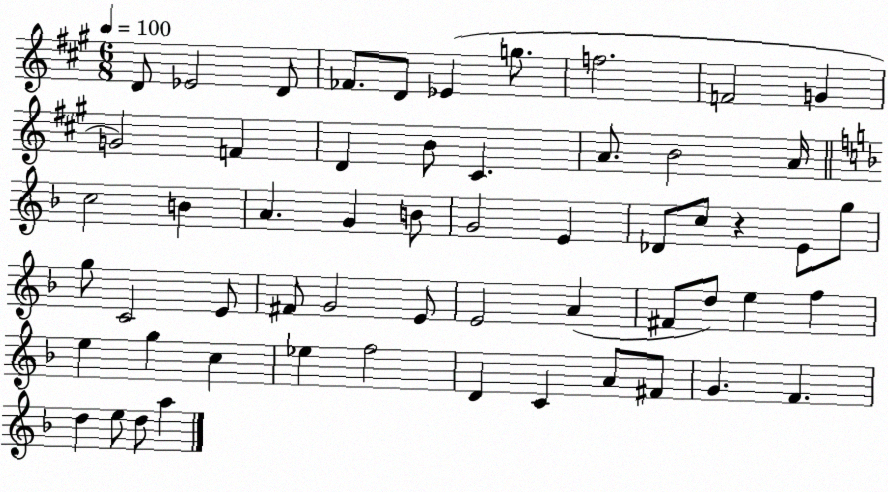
X:1
T:
M:6/8
L:1/8
Q:1/4=100
K:A
D _E4 D | _F3/2 D (_E2 =g3/2 | =f6 | =F4 =G2 |
=G4) =F2 | D2 B C3 | A3/2 B4 A/2 ||
K:Dm
c4 =B2 | A3 G2 =B | G4 E2 | _D c z2 E g |
g C4 E | ^F G4 E | E4 (A2 | ^F d) e2 =f2 |
e2 g2 c2 | _e2 f4 | D2 C2 A ^F | G3 F3 |
d2 e d a2 |]